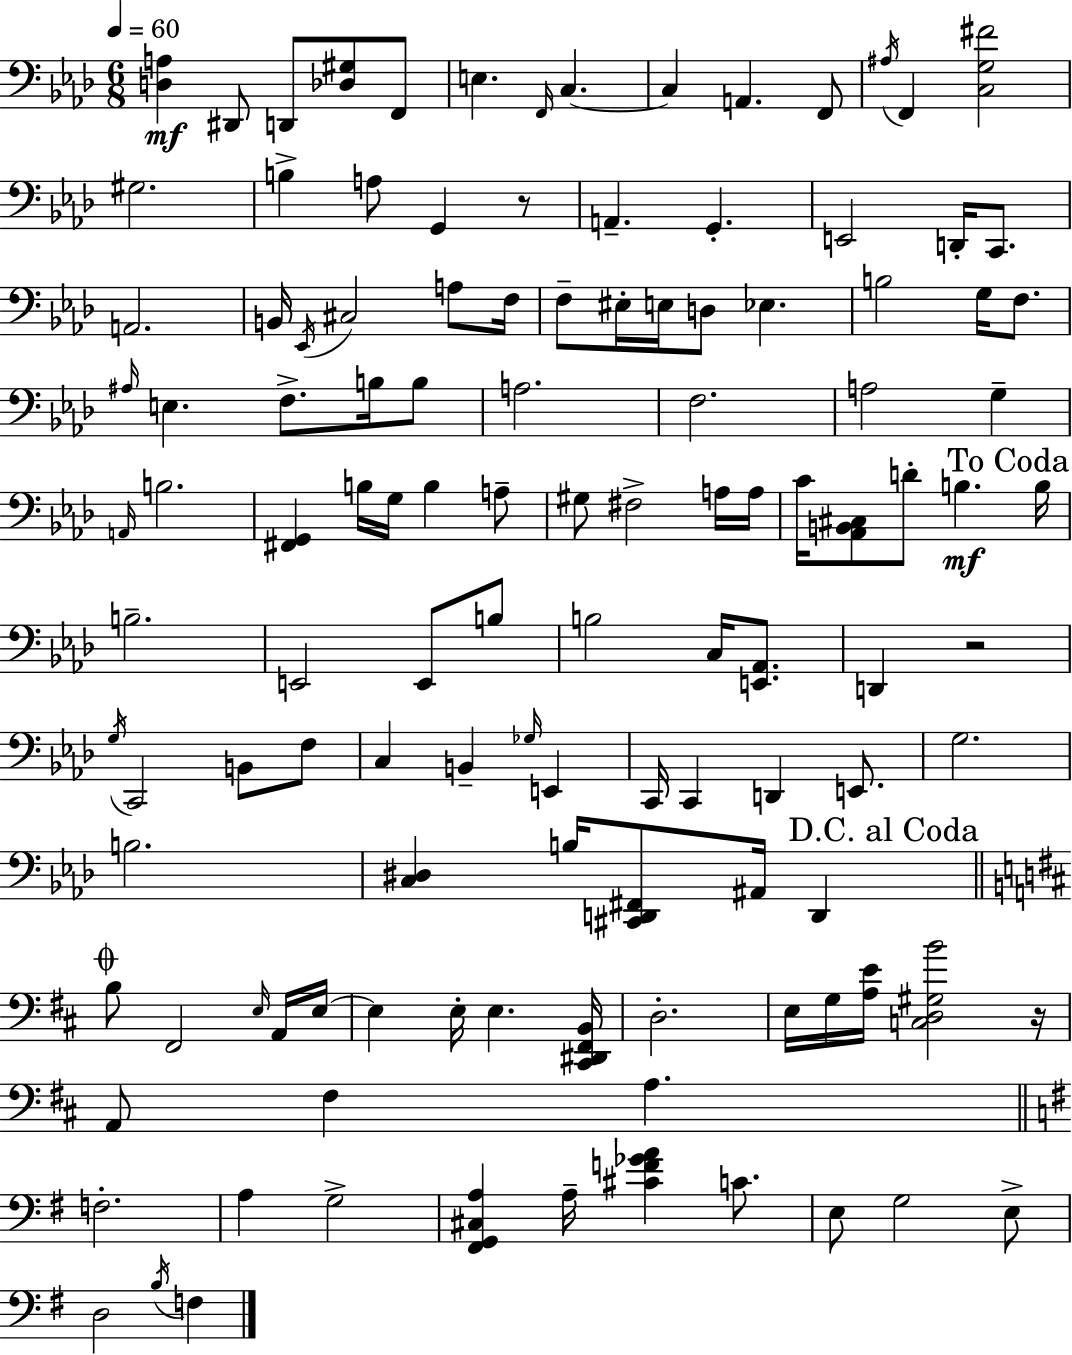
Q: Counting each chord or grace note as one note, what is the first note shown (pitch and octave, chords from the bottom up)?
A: [D3,A3]